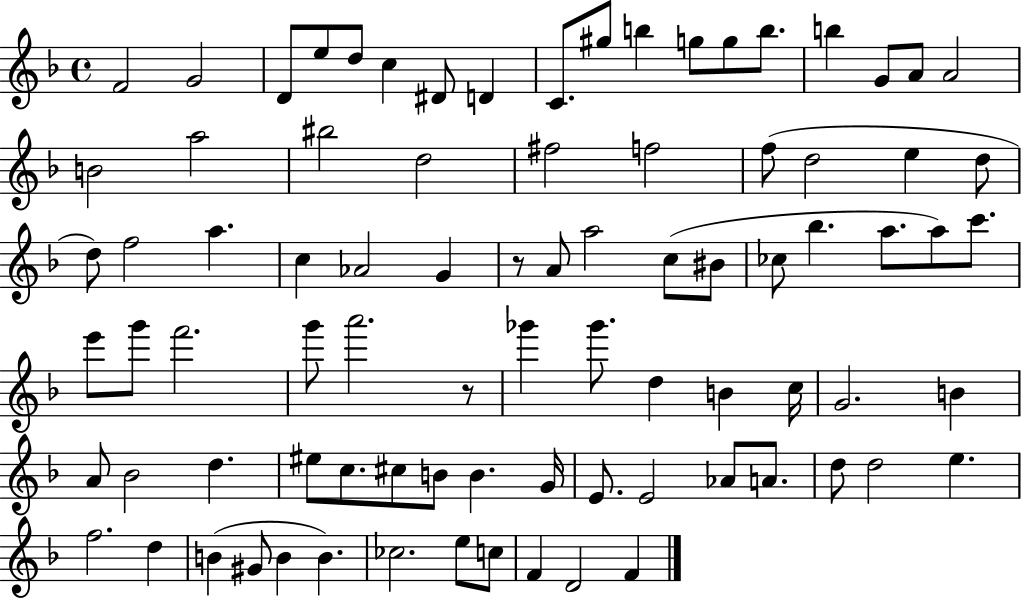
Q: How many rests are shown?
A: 2